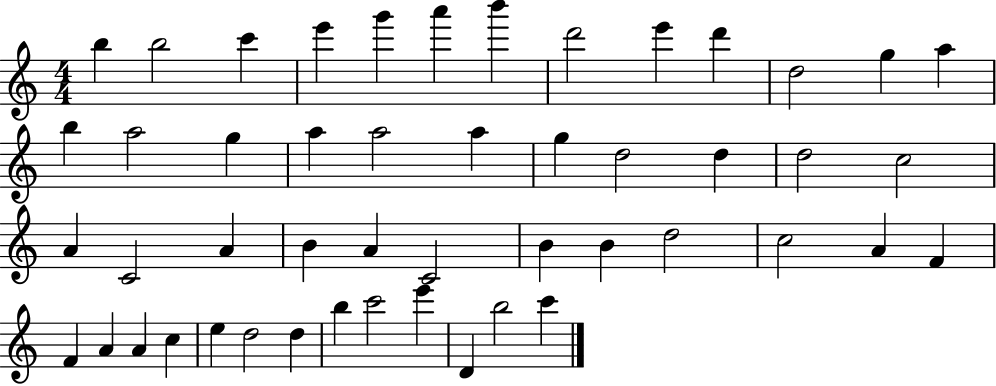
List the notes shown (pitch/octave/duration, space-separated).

B5/q B5/h C6/q E6/q G6/q A6/q B6/q D6/h E6/q D6/q D5/h G5/q A5/q B5/q A5/h G5/q A5/q A5/h A5/q G5/q D5/h D5/q D5/h C5/h A4/q C4/h A4/q B4/q A4/q C4/h B4/q B4/q D5/h C5/h A4/q F4/q F4/q A4/q A4/q C5/q E5/q D5/h D5/q B5/q C6/h E6/q D4/q B5/h C6/q